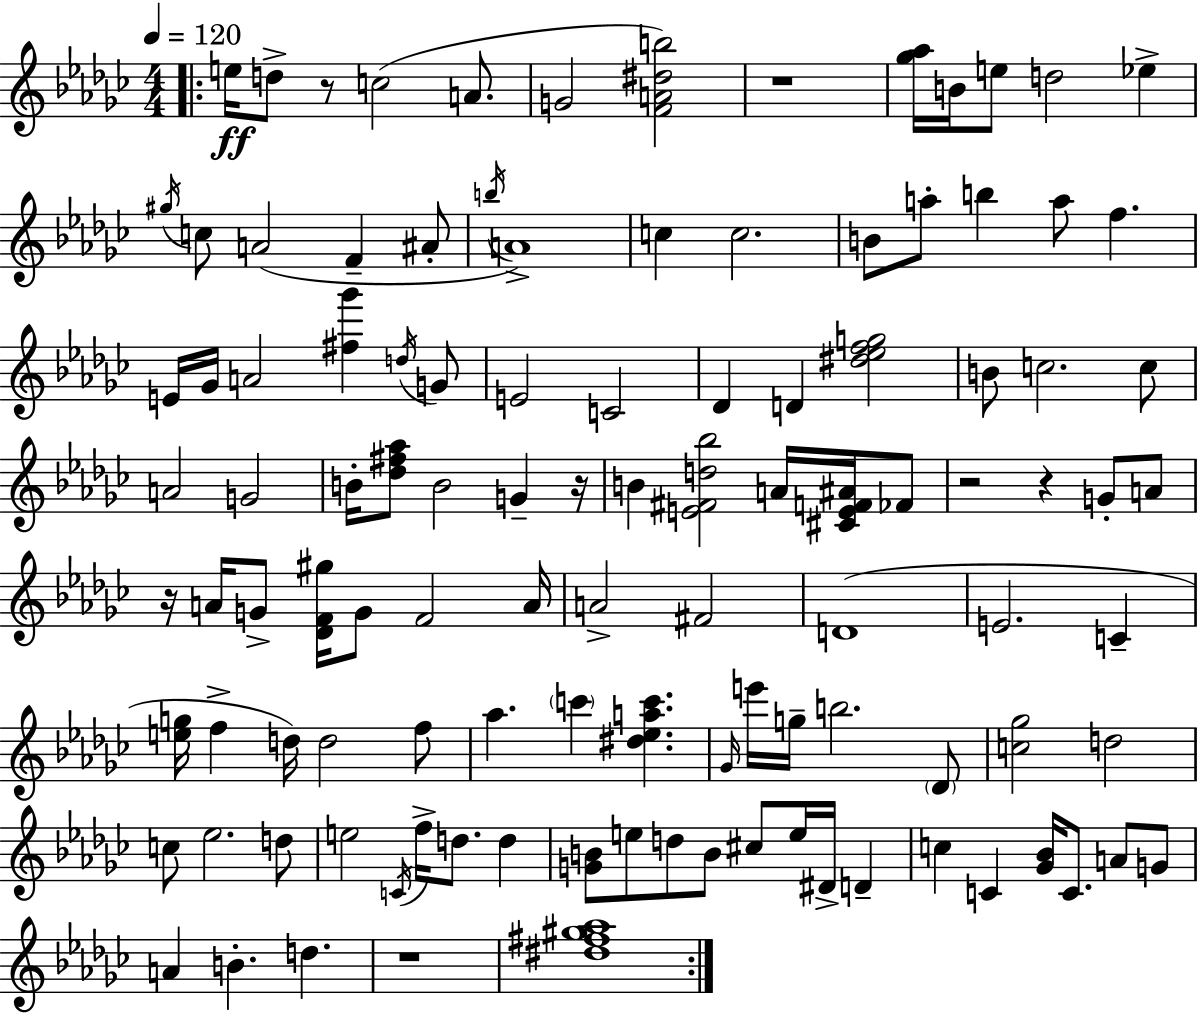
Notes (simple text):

E5/s D5/e R/e C5/h A4/e. G4/h [F4,A4,D#5,B5]/h R/w [Gb5,Ab5]/s B4/s E5/e D5/h Eb5/q {G#5/s} C5/e A4/h F4/q A#4/e {B5/s} A4/w C5/q C5/h. B4/e A5/e B5/q A5/e F5/q. E4/s Gb4/s A4/h [F#5,Gb6]/q {D5/s} G4/e E4/h C4/h Db4/q D4/q [D#5,Eb5,F5,G5]/h B4/e C5/h. C5/e A4/h G4/h B4/s [Db5,F#5,Ab5]/e B4/h G4/q R/s B4/q [E4,F#4,D5,Bb5]/h A4/s [C#4,E4,F4,A#4]/s Fb4/e R/h R/q G4/e A4/e R/s A4/s G4/e [Db4,F4,G#5]/s G4/e F4/h A4/s A4/h F#4/h D4/w E4/h. C4/q [E5,G5]/s F5/q D5/s D5/h F5/e Ab5/q. C6/q [D#5,Eb5,A5,C6]/q. {Gb4/s} E6/s G5/s B5/h. Db4/e [C5,Gb5]/h D5/h C5/e Eb5/h. D5/e E5/h {C4/s} F5/s D5/e. D5/q [G4,B4]/e E5/e D5/e B4/e C#5/e E5/s D#4/s D4/q C5/q C4/q [Gb4,Bb4]/s C4/e. A4/e G4/e A4/q B4/q. D5/q. R/w [D#5,F#5,G#5,Ab5]/w